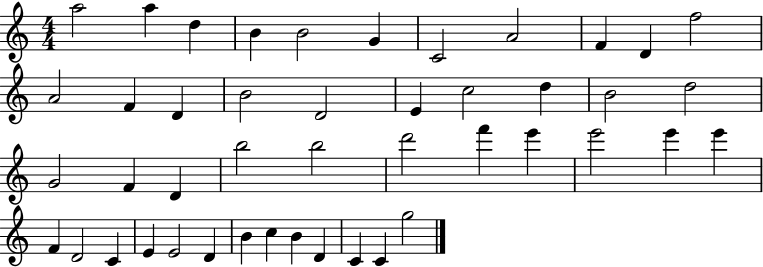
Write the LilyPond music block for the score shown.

{
  \clef treble
  \numericTimeSignature
  \time 4/4
  \key c \major
  a''2 a''4 d''4 | b'4 b'2 g'4 | c'2 a'2 | f'4 d'4 f''2 | \break a'2 f'4 d'4 | b'2 d'2 | e'4 c''2 d''4 | b'2 d''2 | \break g'2 f'4 d'4 | b''2 b''2 | d'''2 f'''4 e'''4 | e'''2 e'''4 e'''4 | \break f'4 d'2 c'4 | e'4 e'2 d'4 | b'4 c''4 b'4 d'4 | c'4 c'4 g''2 | \break \bar "|."
}